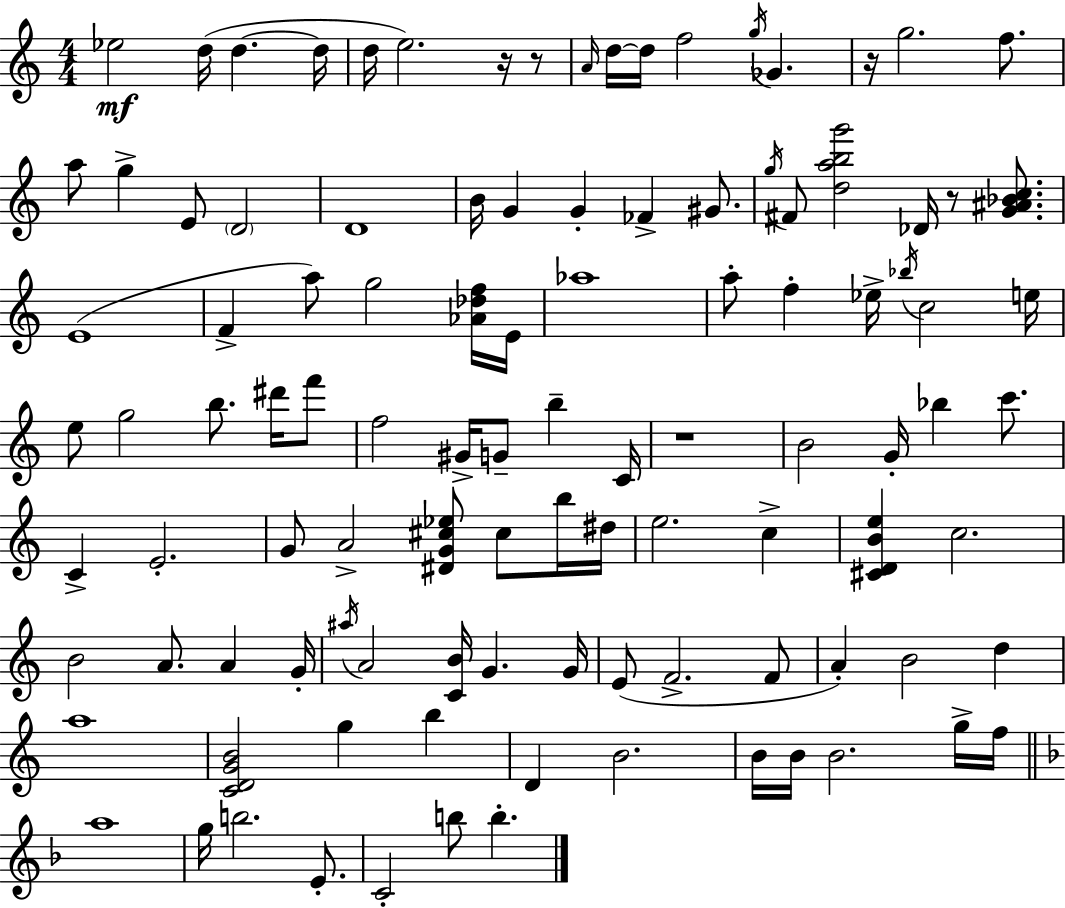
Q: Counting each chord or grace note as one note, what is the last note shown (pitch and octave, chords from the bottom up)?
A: B5